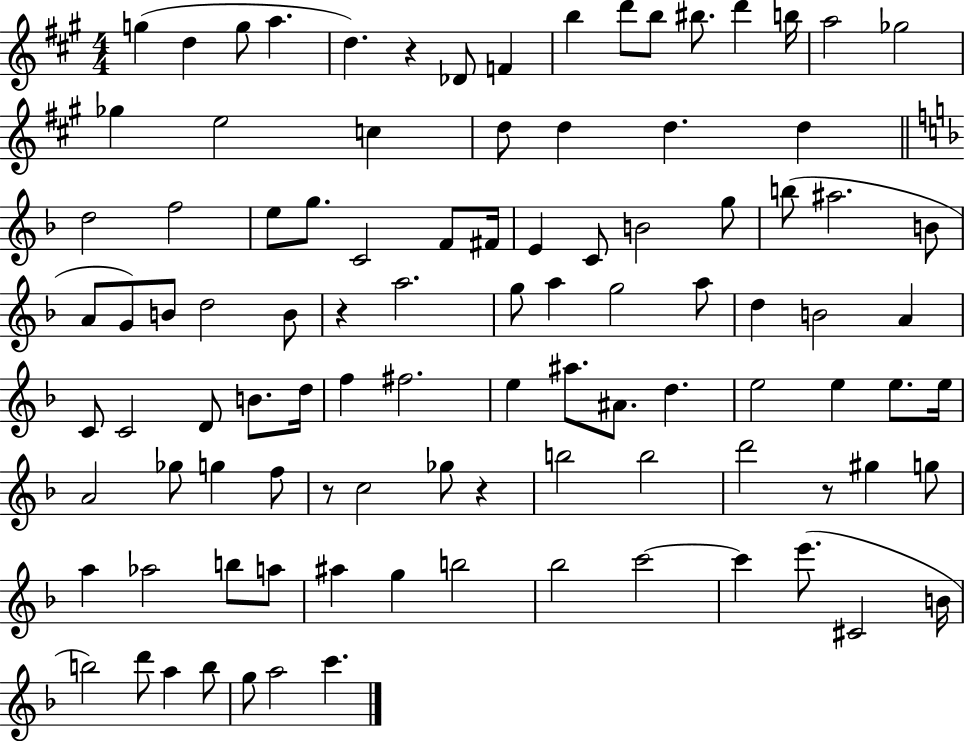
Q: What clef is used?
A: treble